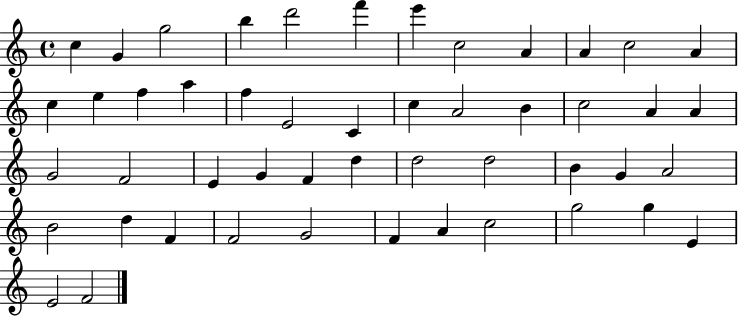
{
  \clef treble
  \time 4/4
  \defaultTimeSignature
  \key c \major
  c''4 g'4 g''2 | b''4 d'''2 f'''4 | e'''4 c''2 a'4 | a'4 c''2 a'4 | \break c''4 e''4 f''4 a''4 | f''4 e'2 c'4 | c''4 a'2 b'4 | c''2 a'4 a'4 | \break g'2 f'2 | e'4 g'4 f'4 d''4 | d''2 d''2 | b'4 g'4 a'2 | \break b'2 d''4 f'4 | f'2 g'2 | f'4 a'4 c''2 | g''2 g''4 e'4 | \break e'2 f'2 | \bar "|."
}